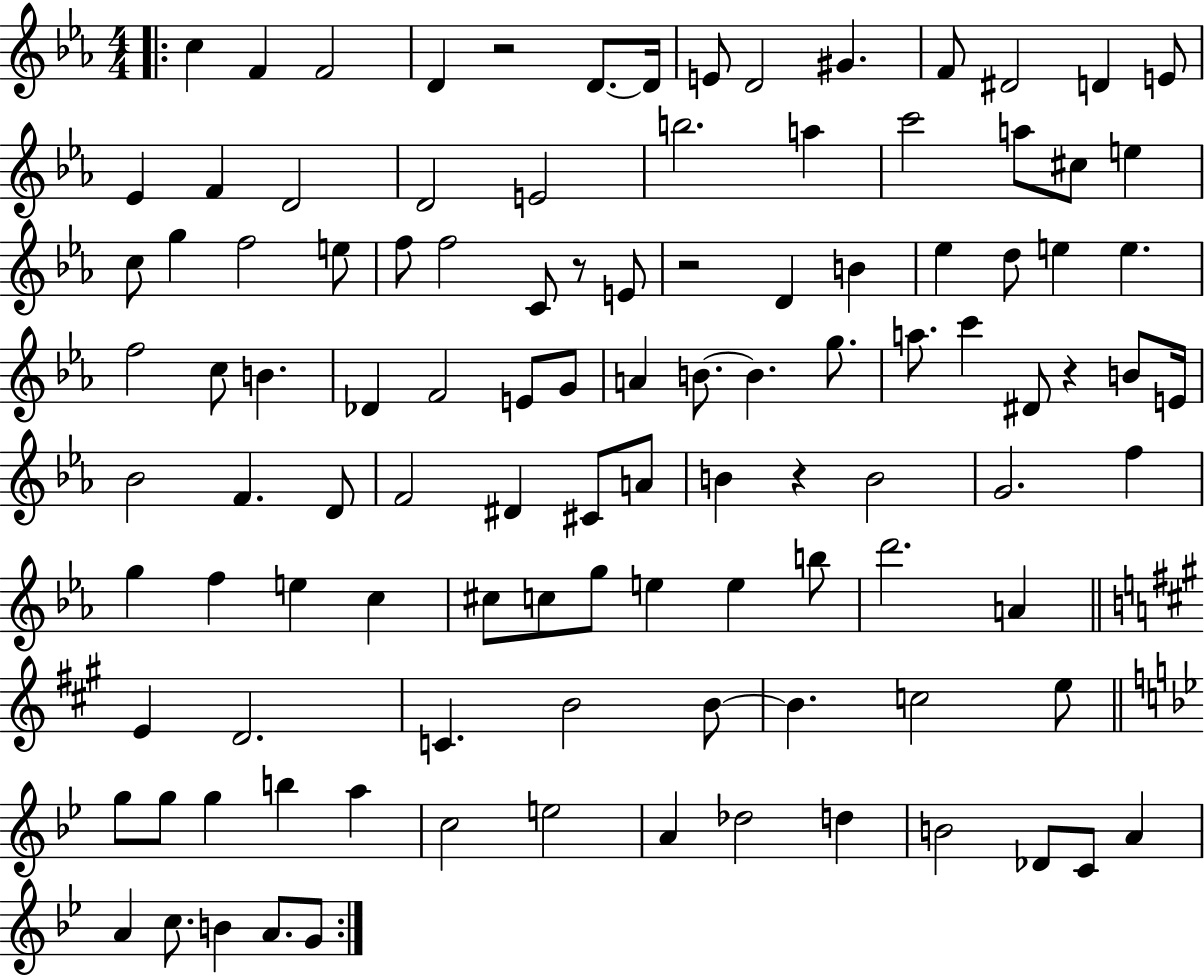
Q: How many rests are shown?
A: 5